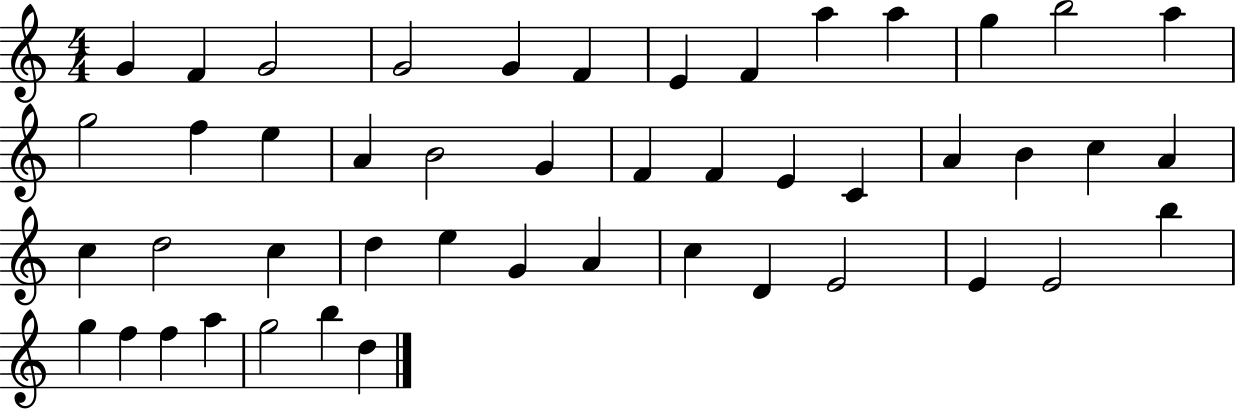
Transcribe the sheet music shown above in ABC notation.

X:1
T:
M:4/4
L:1/8
K:C
G2 F2 G4 | G4 G2 F2 | E2 F2 a2 a2 | g2 b4 a2 |
g4 f2 e2 | A2 B4 G2 | F2 F2 E2 C2 | A2 B2 c2 A2 |
c2 d4 c2 | d2 e2 G2 A2 | c2 D2 E4 | E2 E4 b2 |
g2 f2 f2 a2 | g4 b2 d2 |]